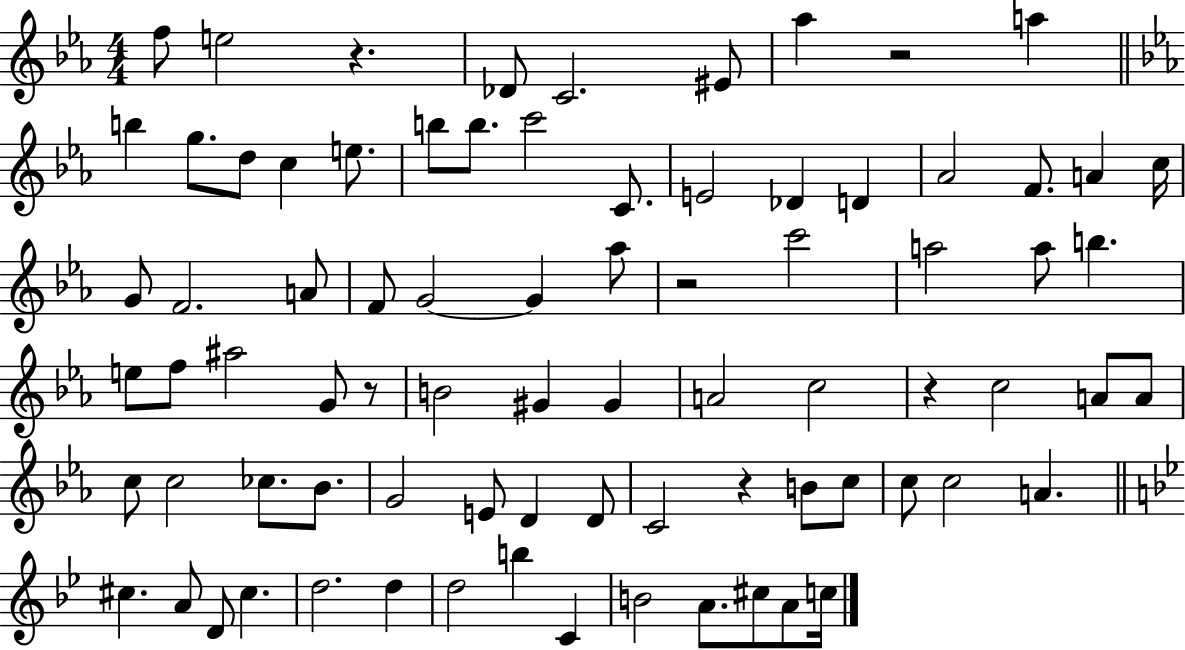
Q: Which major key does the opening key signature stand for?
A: Eb major